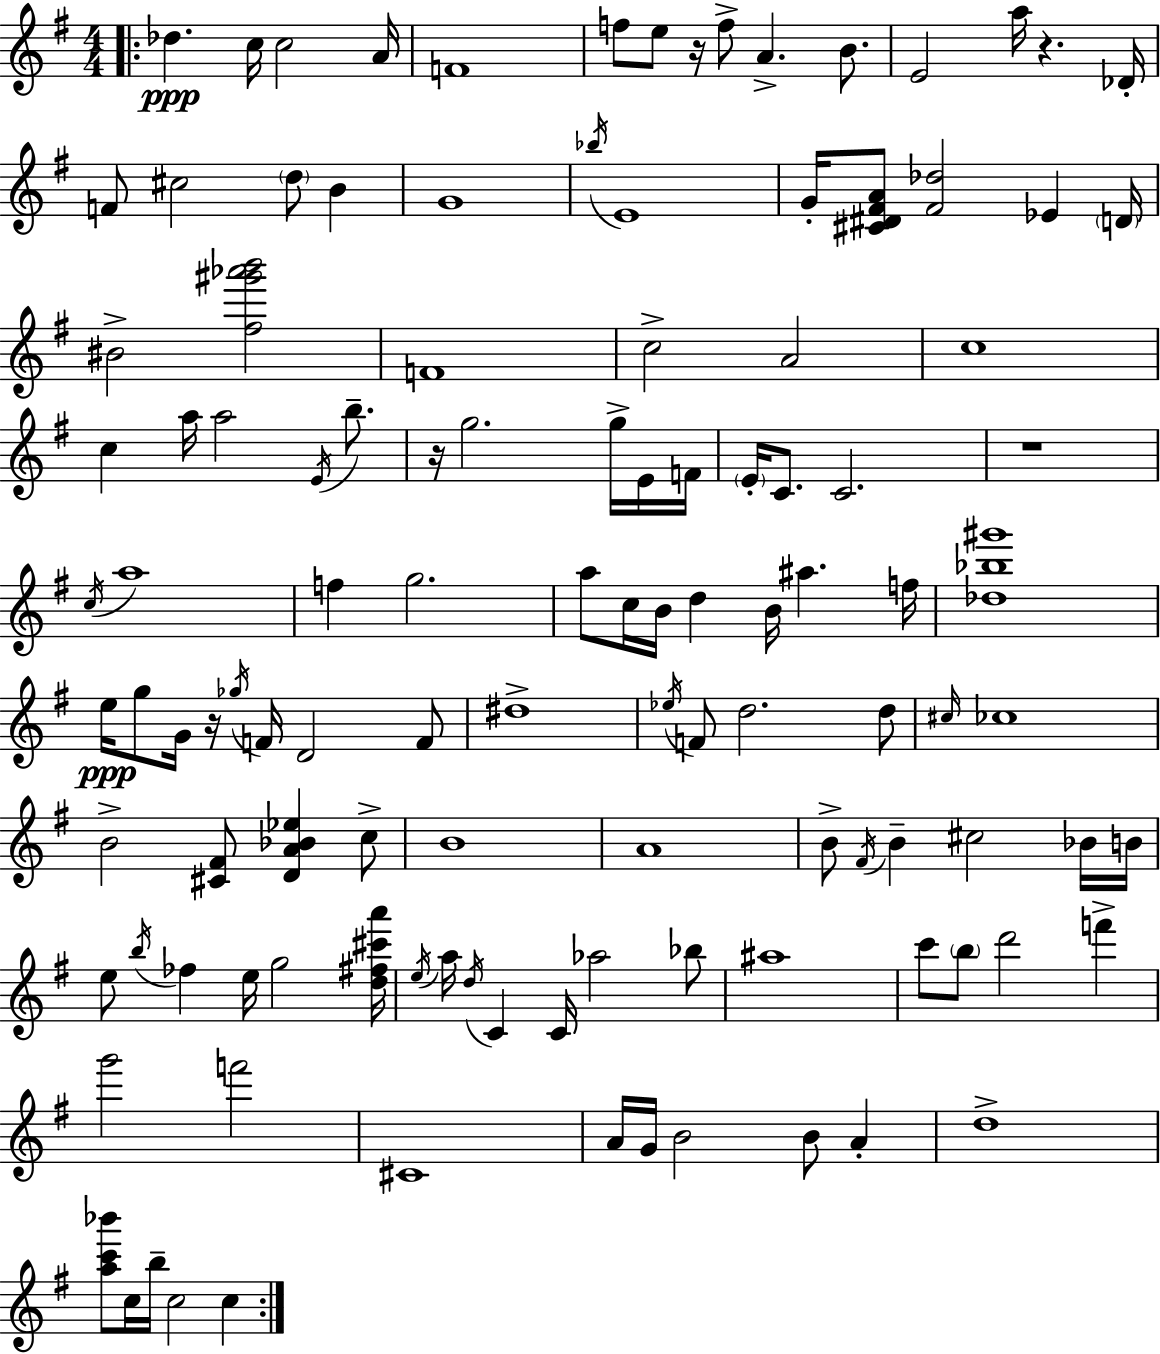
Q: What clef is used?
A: treble